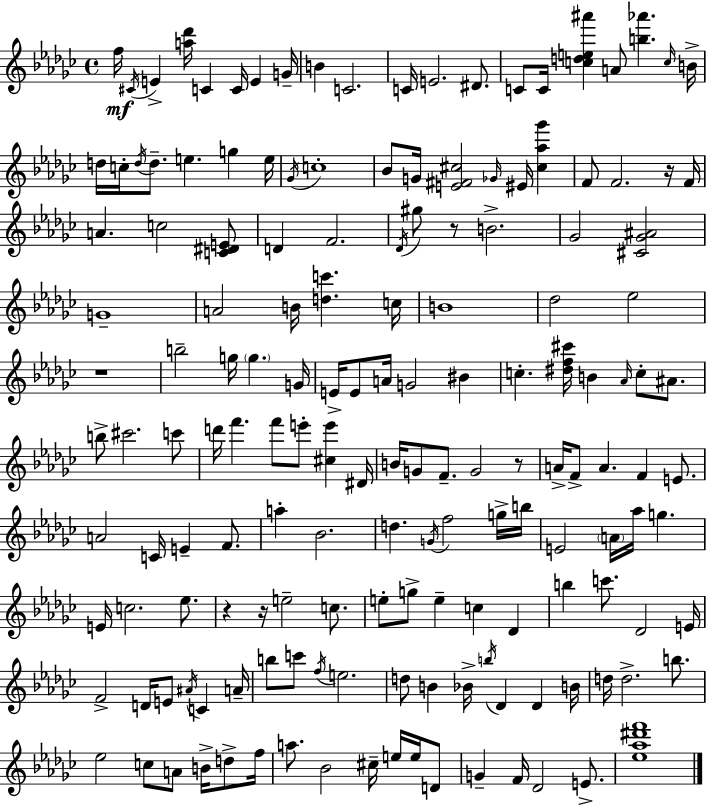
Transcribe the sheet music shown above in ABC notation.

X:1
T:
M:C
L:1/8
K:Ebm
!mf!f/2 {/^C/2} !accent!=E2 [=ad']/2 =C2 =C/2 =E2 !tenuto!=G/2 | =B2 =C6 | =C/2 =E6 ^D3/2 | =C =C/2 [=c=d=e^a']2 =A [=b_a']3 {=c/2} !accent!=B/2 |
=d/2 .=c/2 {/=d/2} !tenuto!=d3/2 =e3 =g2 =e/2 | {/G/2} .=c8 | B =G/2 [=E^F^c]4 {_G/2} ^E/2 [^ca_g']2 | F F6 z/2 F/2 |
=A3 =c4 [=C^D=E] | =D2 F6 | {/D/2} ^g z !accent!=B6 | G4 [^CG^A]4 |
!tenuto!=G8 | =A4 =B/2 [=d=c']3 =c/2 | =B8 | d4 e4 |
z8 | !tenuto!=b4 =g/2 =g3 =G/2 | !accent!=E/2 =E =A/2 =G4 ^B2 | .=c3 [^df^c']/2 =B2 {A/2} .=c ^A3/2 |
!accent!=b ^c'6 =c' | =d'/2 f'3 f' .=e' [^c=e']2 ^D/2 | =B/2 =G !tenuto!F3/2 =G4 z | !accent!=A/2 !accent!F =A3 F2 =E3/2 |
=A4 =C/2 !tenuto!=E2 F3/2 | .=a2 B6 | =d3 {/=G/2} f4 !accent!=g/2 =b/2 | =E4 =A/2 _a/2 =g3 |
=E/2 =c6 _e3/2 | z2 z/2 !tenuto!=e4 =c3/2 | .=e !accent!=g !tenuto!=e2 =c2 D2 | =b2 =c'3/2 D4 =E/2 |
!accent!F4 =D/2 =E {/^A/2} =C2 !tenuto!=A/2 | =b =c' {/f/2} =e6 | =d =B2 !accent!_B/2 {/=b/2} _D2 _D2 =B/2 | =d/2 !accent!=d6 =b3/2 |
e4 =c =A !accent!=B/2 !accent!=d f/2 | =a3/2 B4 !tenuto!^c/2 =e/2 =e/2 =D | !tenuto!=G2 F/2 D4 !accent!=E3/2 | [ea^d'f']8 |]